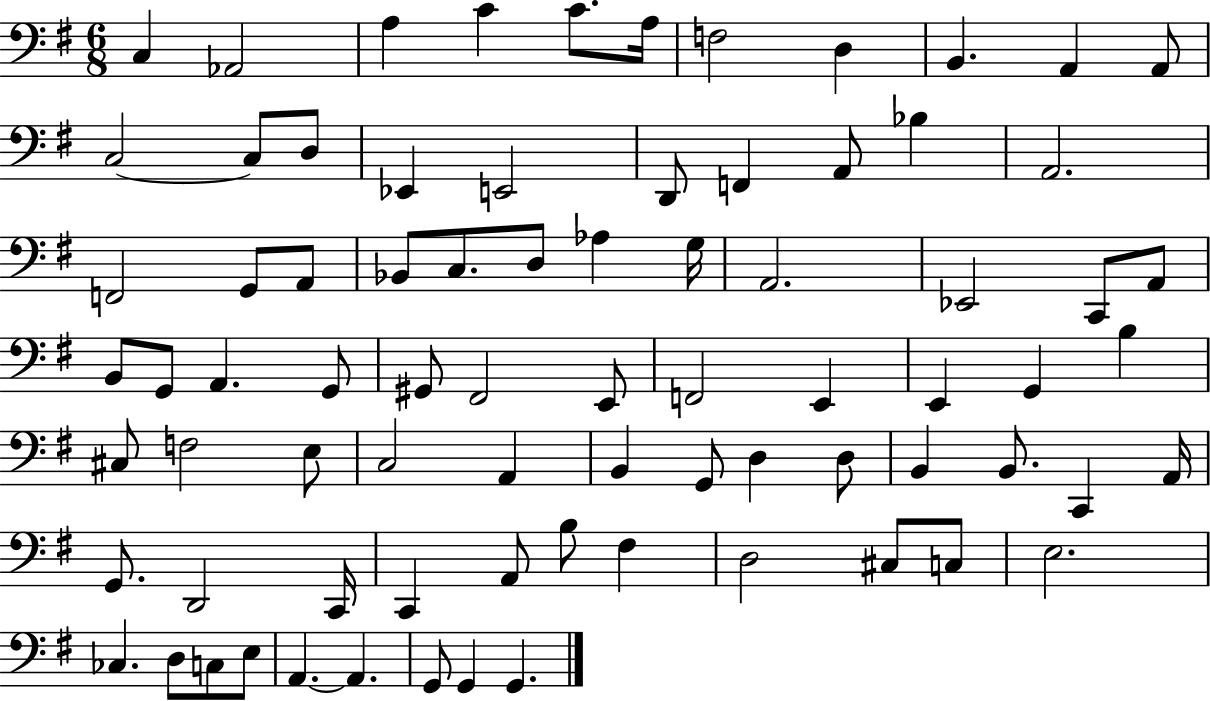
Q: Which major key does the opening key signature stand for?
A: G major